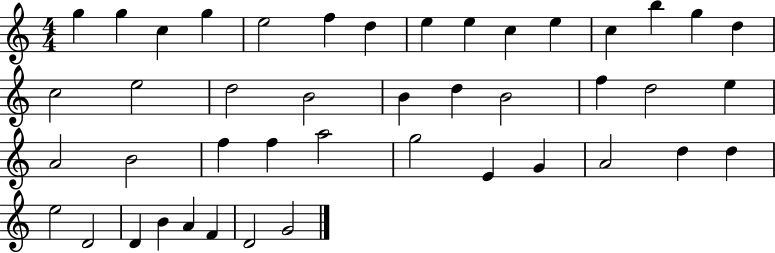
G5/q G5/q C5/q G5/q E5/h F5/q D5/q E5/q E5/q C5/q E5/q C5/q B5/q G5/q D5/q C5/h E5/h D5/h B4/h B4/q D5/q B4/h F5/q D5/h E5/q A4/h B4/h F5/q F5/q A5/h G5/h E4/q G4/q A4/h D5/q D5/q E5/h D4/h D4/q B4/q A4/q F4/q D4/h G4/h